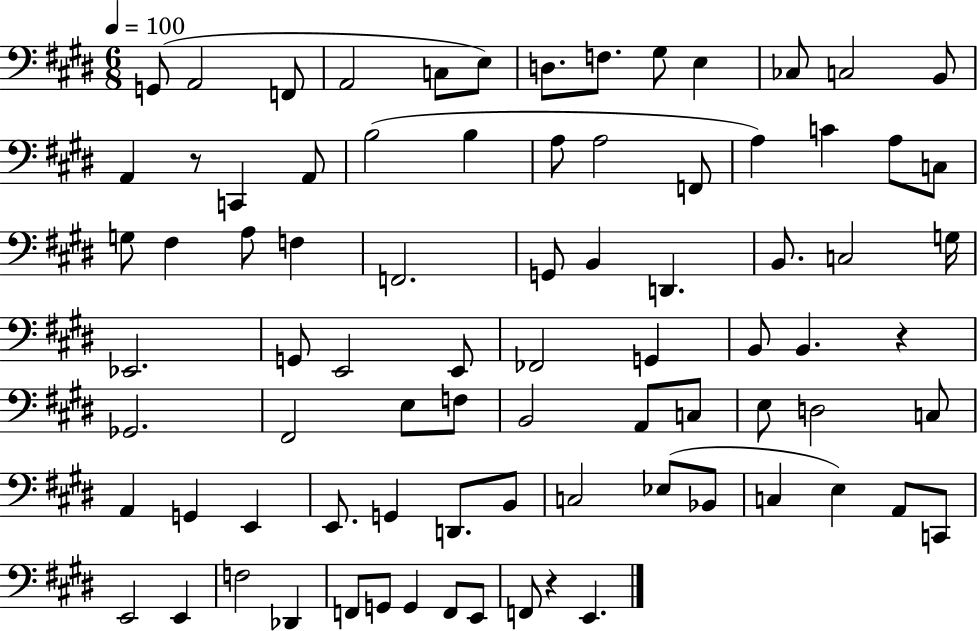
{
  \clef bass
  \numericTimeSignature
  \time 6/8
  \key e \major
  \tempo 4 = 100
  g,8( a,2 f,8 | a,2 c8 e8) | d8. f8. gis8 e4 | ces8 c2 b,8 | \break a,4 r8 c,4 a,8 | b2( b4 | a8 a2 f,8 | a4) c'4 a8 c8 | \break g8 fis4 a8 f4 | f,2. | g,8 b,4 d,4. | b,8. c2 g16 | \break ees,2. | g,8 e,2 e,8 | fes,2 g,4 | b,8 b,4. r4 | \break ges,2. | fis,2 e8 f8 | b,2 a,8 c8 | e8 d2 c8 | \break a,4 g,4 e,4 | e,8. g,4 d,8. b,8 | c2 ees8( bes,8 | c4 e4) a,8 c,8 | \break e,2 e,4 | f2 des,4 | f,8 g,8 g,4 f,8 e,8 | f,8 r4 e,4. | \break \bar "|."
}